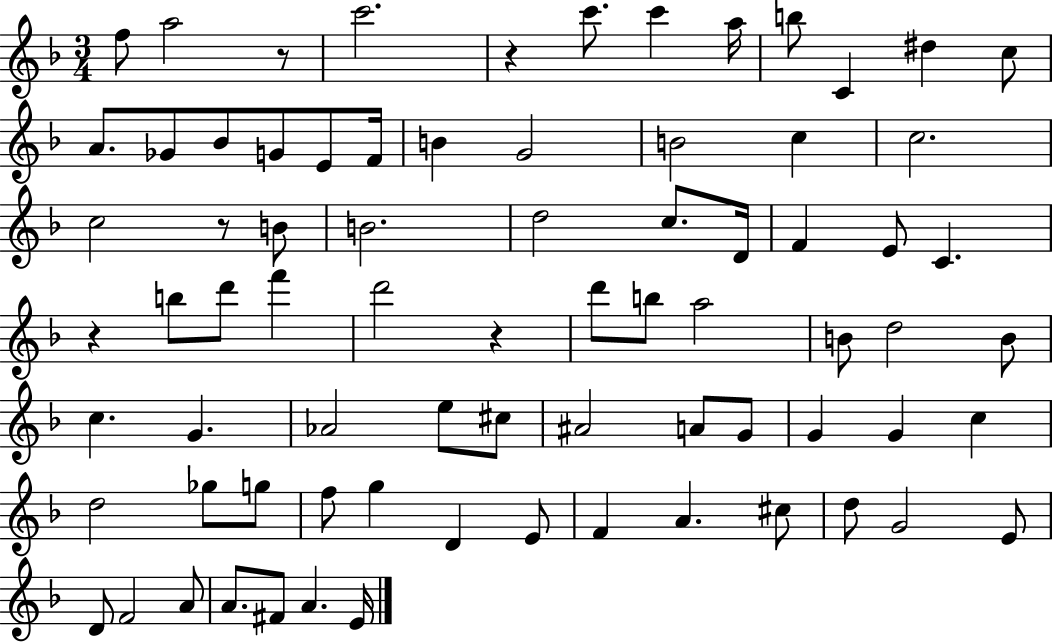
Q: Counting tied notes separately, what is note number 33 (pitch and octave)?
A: F6